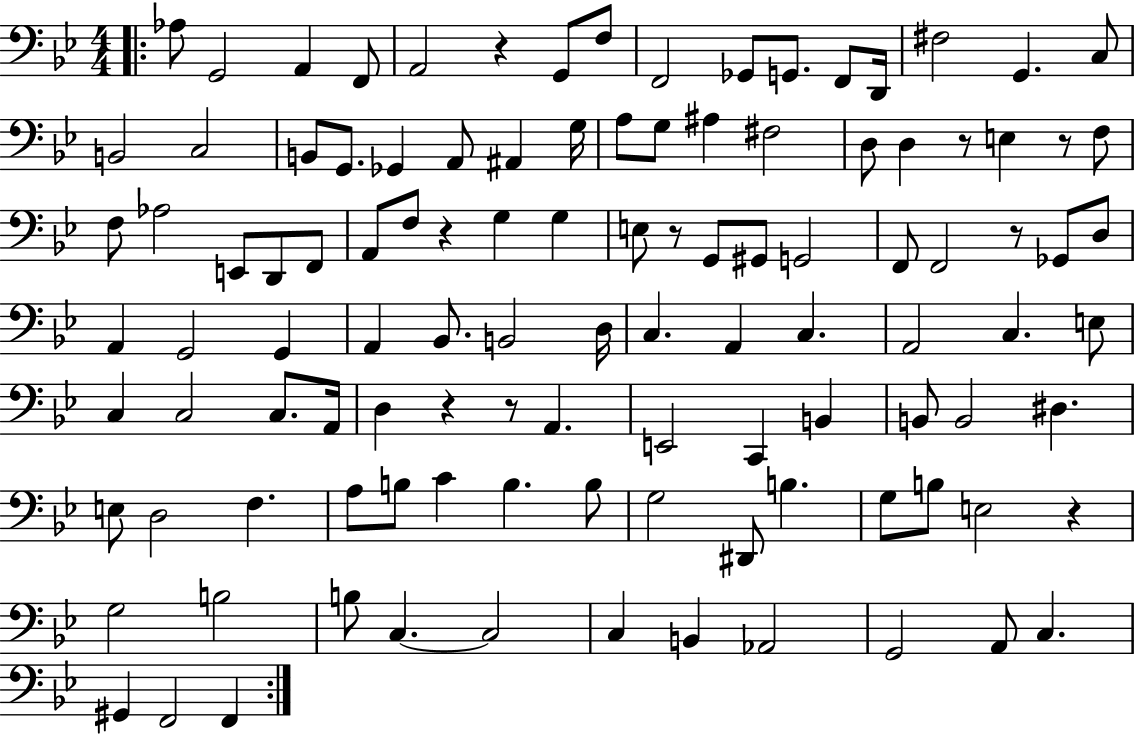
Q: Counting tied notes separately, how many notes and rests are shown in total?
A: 110